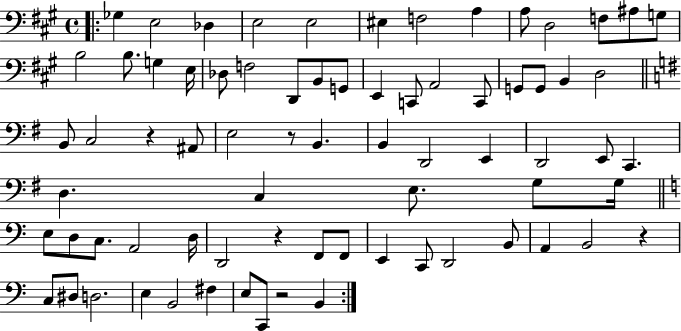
{
  \clef bass
  \time 4/4
  \defaultTimeSignature
  \key a \major
  \repeat volta 2 { \bar ".|:" ges4 e2 des4 | e2 e2 | eis4 f2 a4 | a8 d2 f8 ais8 g8 | \break b2 b8. g4 e16 | des8 f2 d,8 b,8 g,8 | e,4 c,8 a,2 c,8 | g,8 g,8 b,4 d2 | \break \bar "||" \break \key e \minor b,8 c2 r4 ais,8 | e2 r8 b,4. | b,4 d,2 e,4 | d,2 e,8 c,4. | \break d4. c4 e8. g8 g16 | \bar "||" \break \key a \minor e8 d8 c8. a,2 d16 | d,2 r4 f,8 f,8 | e,4 c,8 d,2 b,8 | a,4 b,2 r4 | \break c8 dis8 d2. | e4 b,2 fis4 | e8 c,8 r2 b,4 | }
}